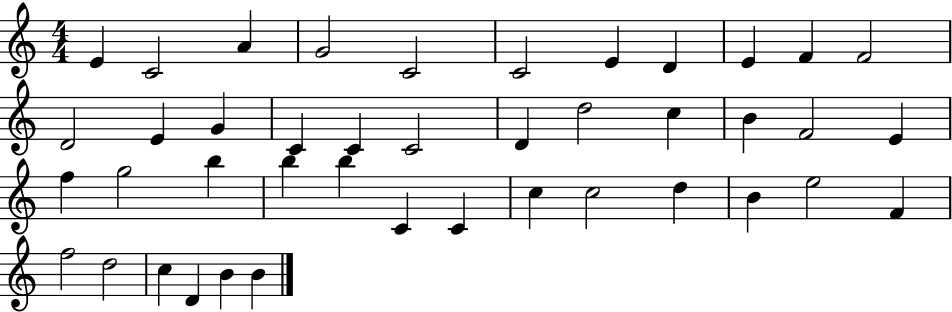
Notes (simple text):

E4/q C4/h A4/q G4/h C4/h C4/h E4/q D4/q E4/q F4/q F4/h D4/h E4/q G4/q C4/q C4/q C4/h D4/q D5/h C5/q B4/q F4/h E4/q F5/q G5/h B5/q B5/q B5/q C4/q C4/q C5/q C5/h D5/q B4/q E5/h F4/q F5/h D5/h C5/q D4/q B4/q B4/q